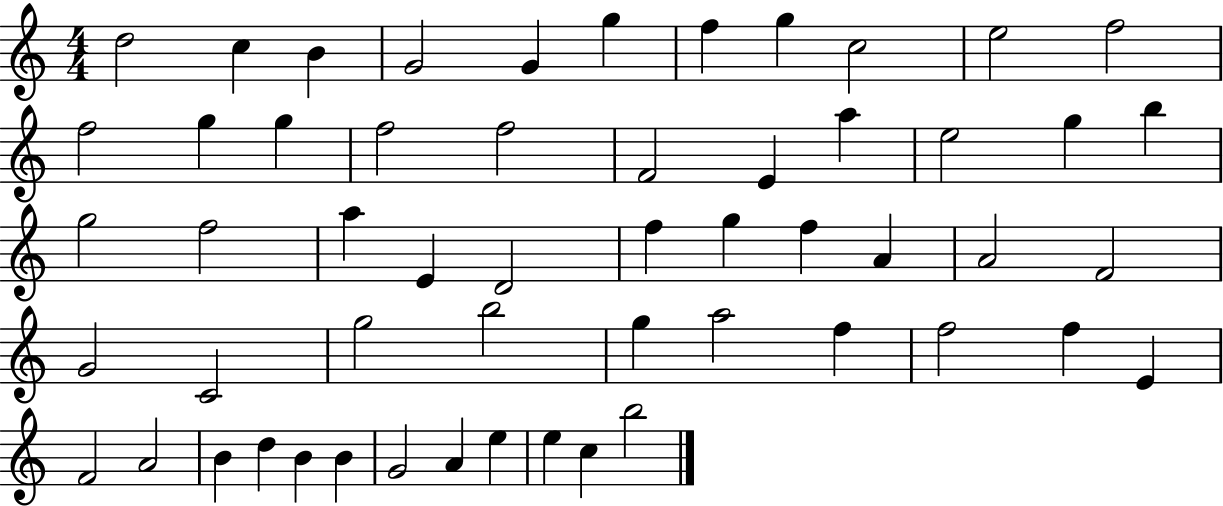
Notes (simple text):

D5/h C5/q B4/q G4/h G4/q G5/q F5/q G5/q C5/h E5/h F5/h F5/h G5/q G5/q F5/h F5/h F4/h E4/q A5/q E5/h G5/q B5/q G5/h F5/h A5/q E4/q D4/h F5/q G5/q F5/q A4/q A4/h F4/h G4/h C4/h G5/h B5/h G5/q A5/h F5/q F5/h F5/q E4/q F4/h A4/h B4/q D5/q B4/q B4/q G4/h A4/q E5/q E5/q C5/q B5/h